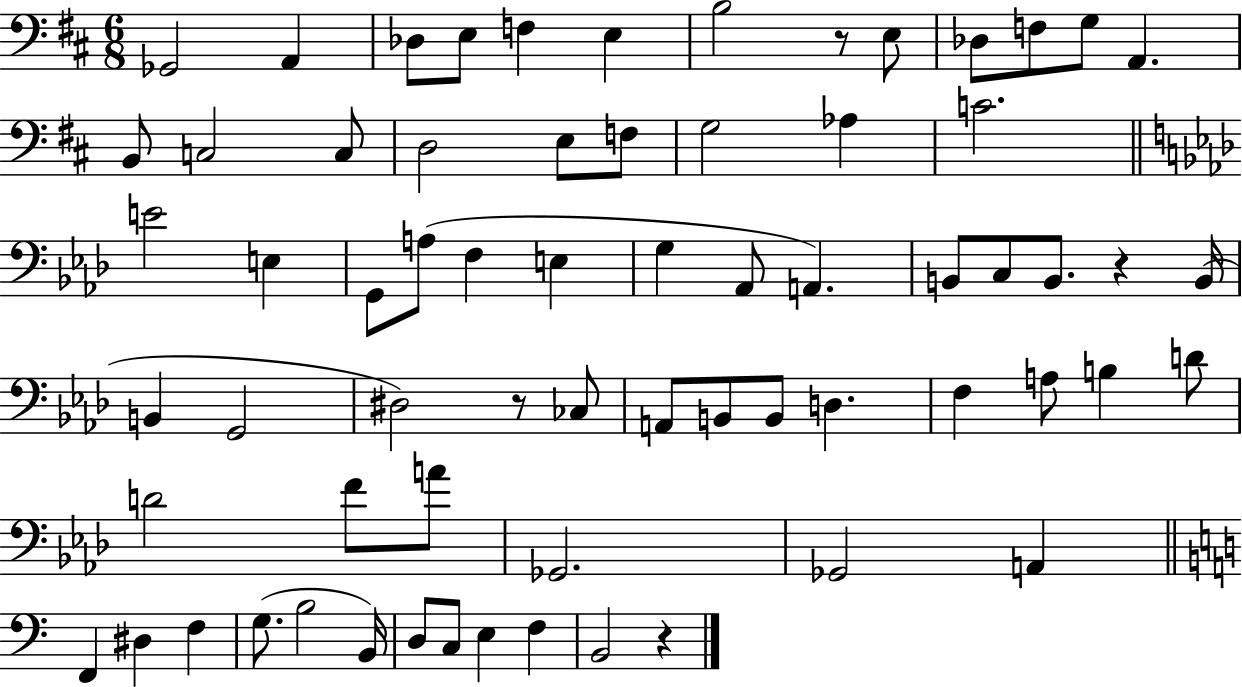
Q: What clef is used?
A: bass